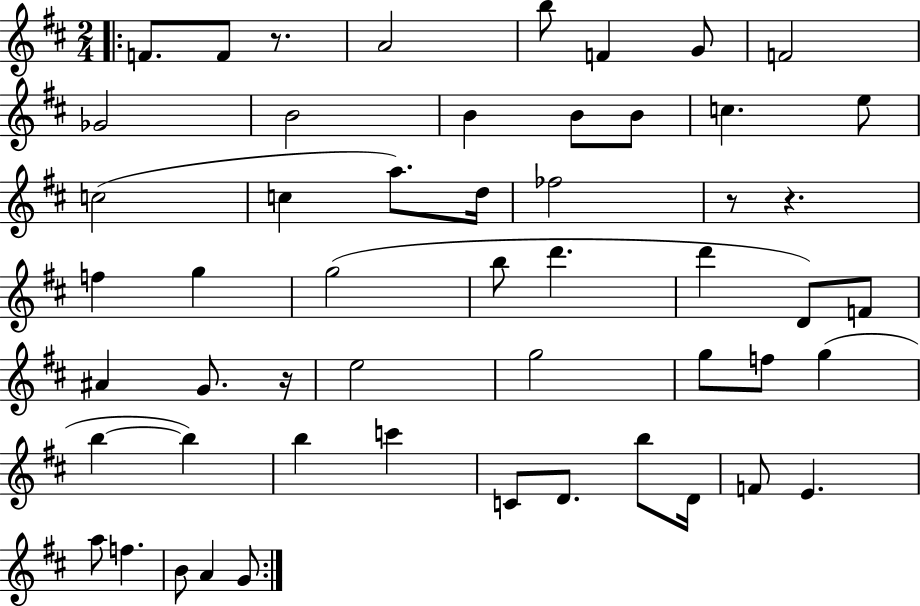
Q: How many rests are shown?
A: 4